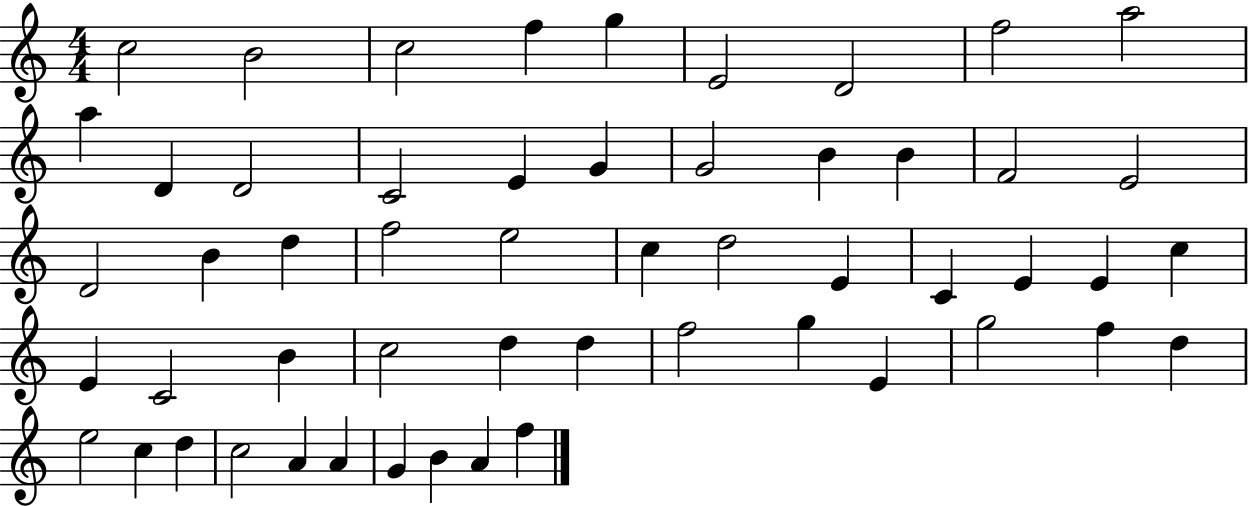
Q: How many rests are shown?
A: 0